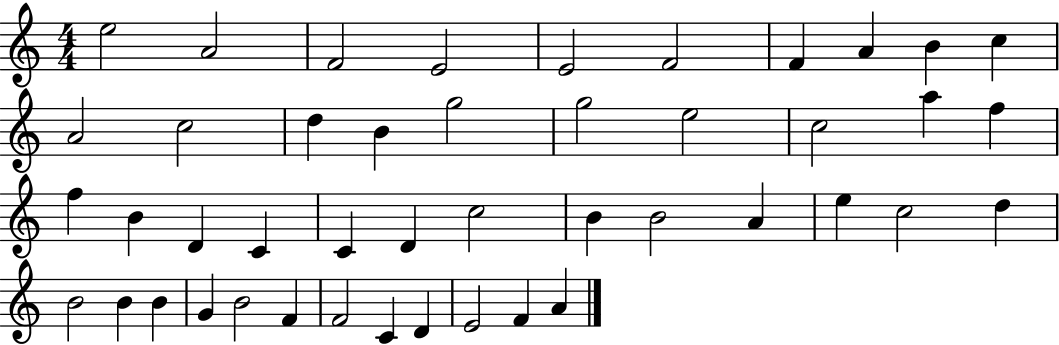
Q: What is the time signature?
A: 4/4